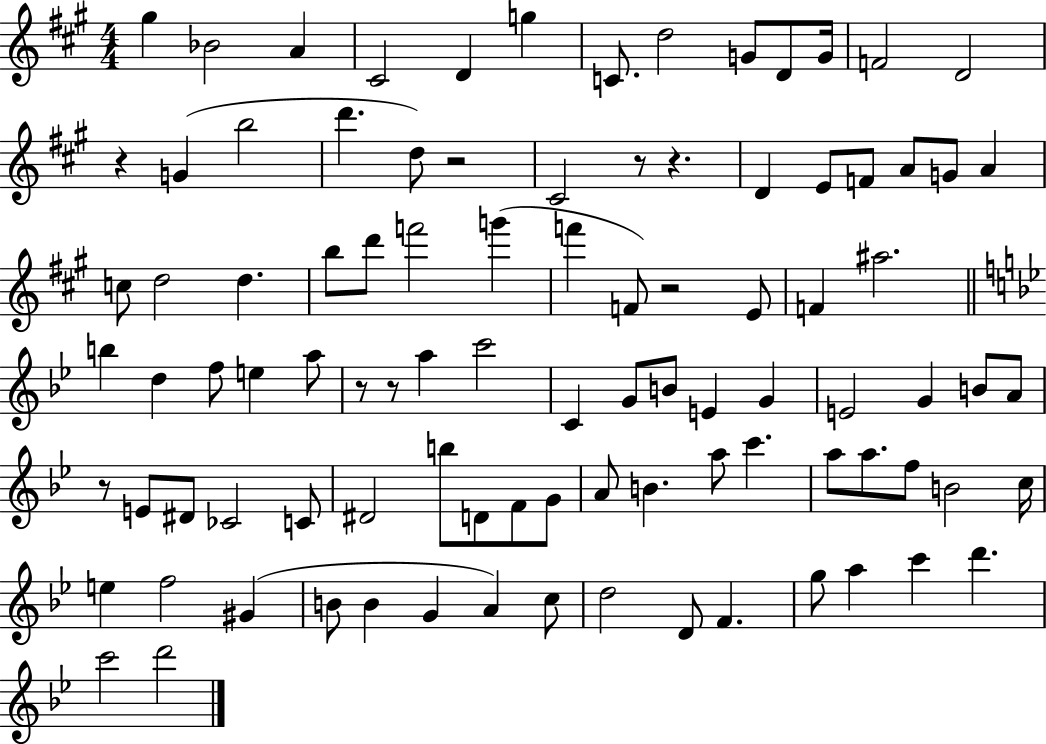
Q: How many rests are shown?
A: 8